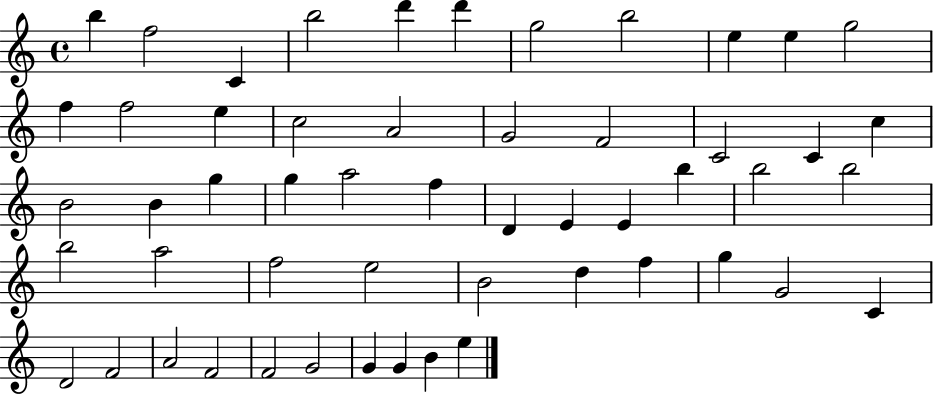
B5/q F5/h C4/q B5/h D6/q D6/q G5/h B5/h E5/q E5/q G5/h F5/q F5/h E5/q C5/h A4/h G4/h F4/h C4/h C4/q C5/q B4/h B4/q G5/q G5/q A5/h F5/q D4/q E4/q E4/q B5/q B5/h B5/h B5/h A5/h F5/h E5/h B4/h D5/q F5/q G5/q G4/h C4/q D4/h F4/h A4/h F4/h F4/h G4/h G4/q G4/q B4/q E5/q